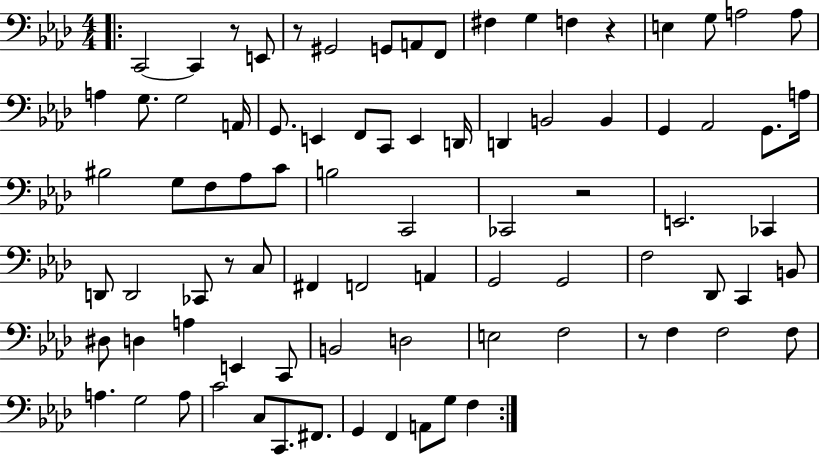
X:1
T:
M:4/4
L:1/8
K:Ab clef=bass
|: C,,4- C,,2 z =E,, | z ^G,,4 =G,, =A,, F,, | ^F,2 G,2 =F,2 z2 | =E,2 G, =A,4 =A, |
=A,2 G,3/2 G,4 =A,,/2 | G,,3/2 =E,,2 F,, C,, =E,,2 =D,,/2 | =D,,2 =B,,4 =B,,2 | G,,2 A,,4 G,,3/2 =A,/2 |
^B,4 G, F, A, C | =B,4 C,,4 | _C,,4 z4 | =E,,6 _C,,2 |
=D,, =D,,4 _C,, z =C, | ^F,,2 =F,,4 =A,,2 | G,,4 G,,4 | F,4 D,, C,,2 =B,, |
^D, =D,2 =A,2 =E,,2 C,, | =B,,4 =D,4 | =E,4 F,4 | z F,2 F,4 F, |
=A,3 G,4 =A, | C4 C, C,,3/2 ^F,,3/2 | G,,2 F,,2 =A,, G, F,2 :|